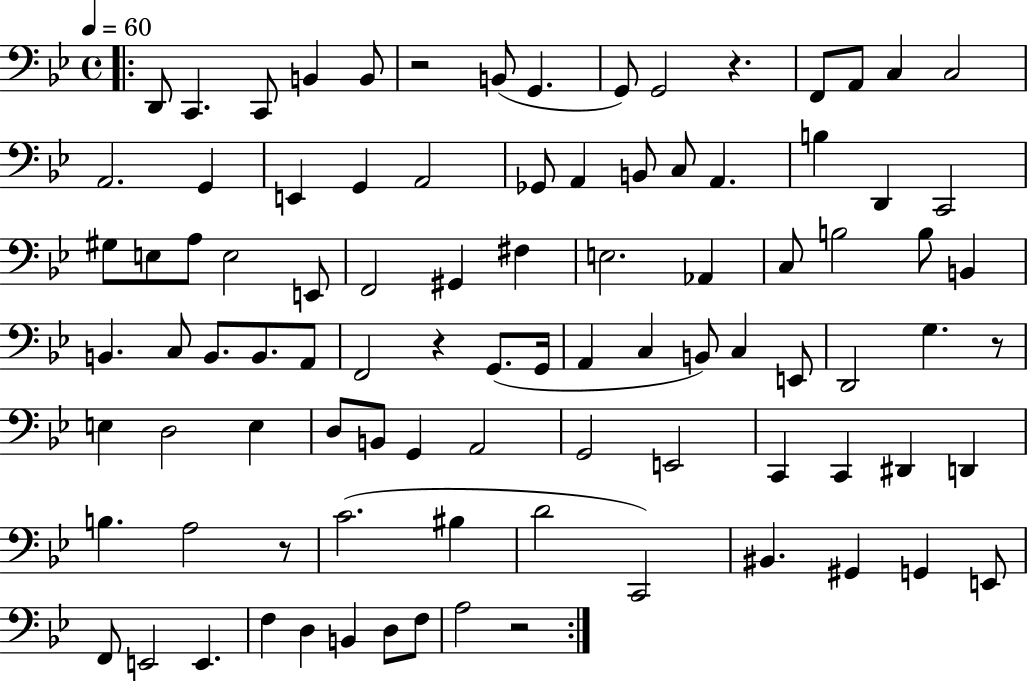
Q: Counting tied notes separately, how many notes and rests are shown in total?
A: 93